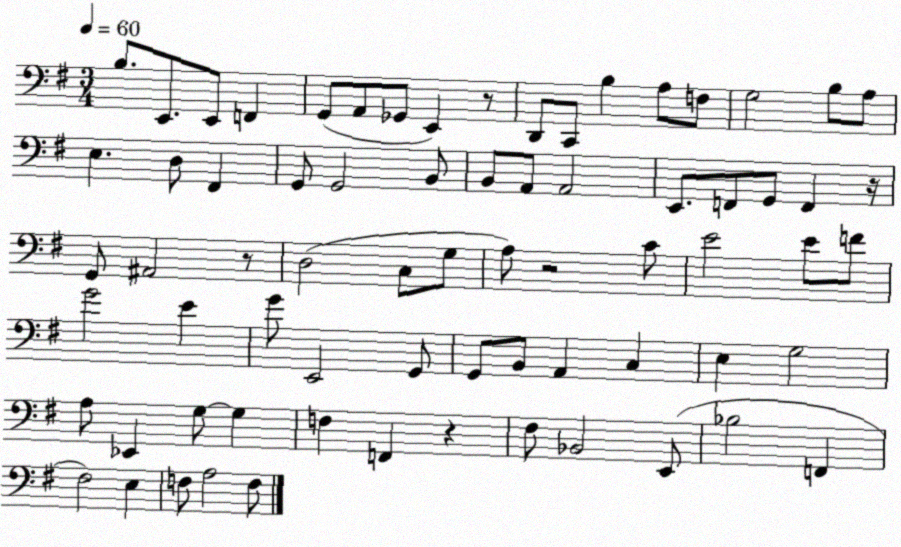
X:1
T:
M:3/4
L:1/8
Q:1/4=60
K:G clef=bass
B,3/2 E,,3/2 E,, =F,,2 | (G,, A,, _G,, E,,2) z | D,, C,, B,2 A, =F, | G,4 B, A, |
E,3 D, F,,2 | G,, G,,4 B,, | B,, A,, A,,4 | E,,3/2 =F,, G,, =F,,2 z/2 |
G,, ^A,,4 z | (D,4 C, G, | A,) z4 C | E4 E =F |
G4 E2 | G E,,4 G,, | G,, B,, A,,2 C,2 | E,2 G,4 |
A, _E,,2 G,- G,2 | =F,2 =F,,2 z2 | F, _B,,4 (E,, | _B,4 =F,,2 |
F,4) E,2 | =F, A,4 =F, |]